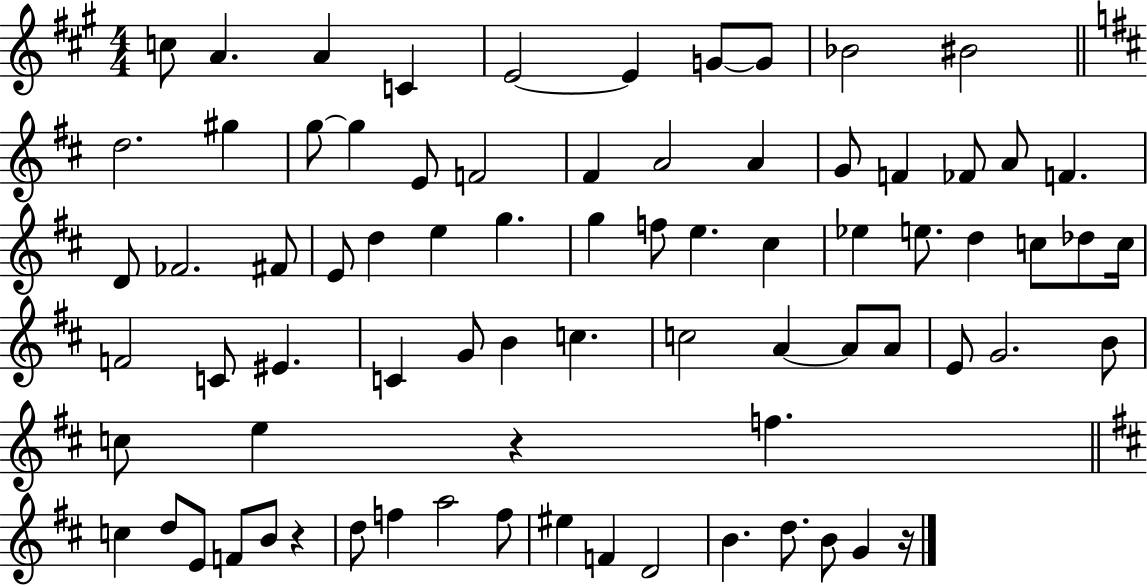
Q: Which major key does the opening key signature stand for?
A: A major